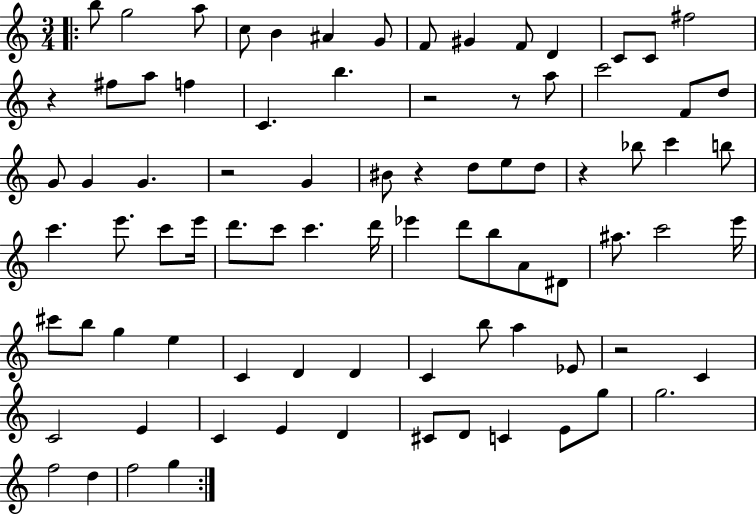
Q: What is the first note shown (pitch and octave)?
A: B5